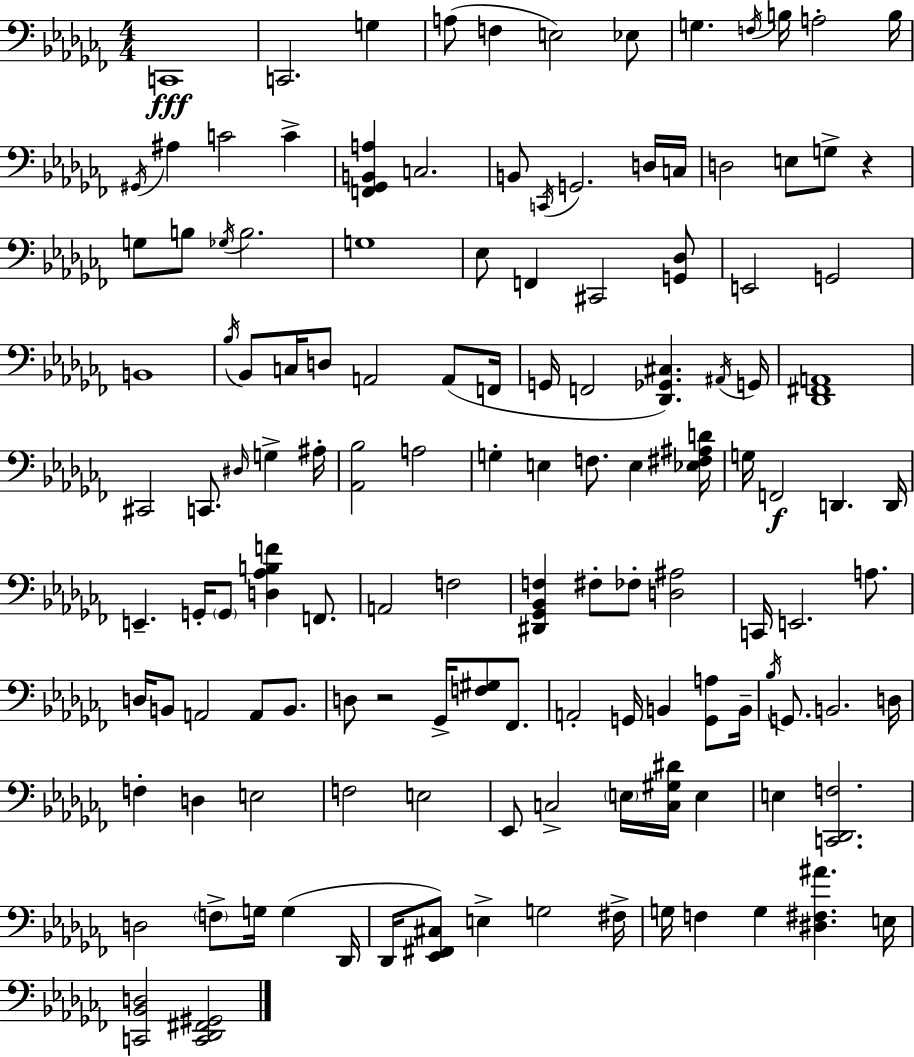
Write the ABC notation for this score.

X:1
T:
M:4/4
L:1/8
K:Abm clef=bass
!fff!=C,,8 | =C,,6 =G,2 | (=A, =F,2 =E,4) _E, | =G,3 {/=F,/2} =B,/2 .=A,4 =B,/2 |
{/^G,,/2} ^A,2 =C4 !accent!=C2 | [=F,,G,,=B,,=A,]2 =C,6 | =B,, {/=C,,/2} =G,,6 =D,/2 =C,/2 | =D,4 =E, !accent!=G, z2 |
=G, =B, {/_G,/2} =B,6 | =G,8 | E, =F,,2 ^C,,4 [=G,,D,] | =E,,4 =G,,4 |
=B,,8 | {/B,/2} B,, =C,/2 =D, =A,,4 (=A,, =F,,/2 | =G,,/2 =F,,4 [D,,_G,,^C,]3) {/^A,,/2} =G,,/2 | [D,,^F,,=A,,]8 |
^C,,4 =C,,3/2 {^D,/2} !accent!=G,2 .^A,/2 | [A,,B,]4 =A,4 | .=G,2 =E,2 =F,3/2 =E,2 [_E,^F,^A,=D]/2 | =G,/2 !f!=F,,4 =D,,3 =D,,/2 |
!tenuto!=E,,3 .=G,,/2 =G,, [=D,A,=B,=F]2 =F,,3/2 | =A,,4 =F,4 | [^D,,G,,B,,=F,]2 .^F, ._F, [=D,^A,]4 | =C,,/2 =E,,6 =A,3/2 |
=D,/2 =B,, =A,,4 =A,, =B,,3/2 | =D, z4 !accent!G,,/2 [=F,^G,] _F,,3/2 | .=A,,4 =G,,/2 =B,,2 [=G,,=A,] !tenuto!=B,,/2 | {/B,/2} =G,,3/2 =B,,6 =D,/2 |
.=F,2 =D,2 =E,4 | =F,4 =E,4 | E,, !accent!=C,4 =E,/2 [=C,^G,^D]/2 =E,2 | =E,2 [=C,,D,,=F,]6 |
=D,4 !accent!=F, =G,/2 (=G,2 _D,,/2 | D,,/2 [E,,^F,,^C,]) !accent!=E,2 =G,4 !accent!^F,/2 | =G,/2 =F,2 =G,2 [^D,^F,^A]3 =E,/2 | [=C,,B,,=D,]4 [=C,,_D,,^F,,^G,,]4 |]